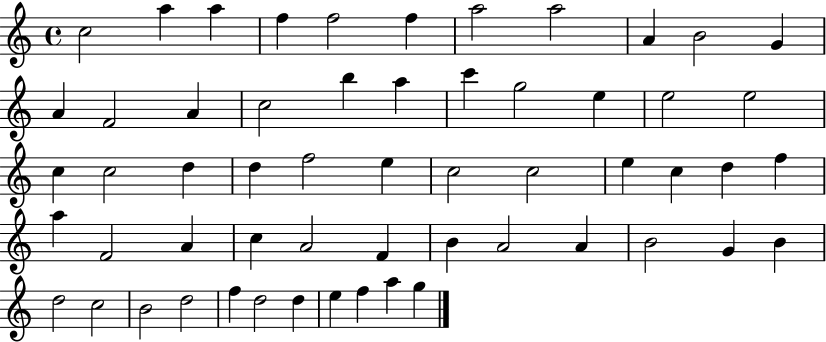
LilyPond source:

{
  \clef treble
  \time 4/4
  \defaultTimeSignature
  \key c \major
  c''2 a''4 a''4 | f''4 f''2 f''4 | a''2 a''2 | a'4 b'2 g'4 | \break a'4 f'2 a'4 | c''2 b''4 a''4 | c'''4 g''2 e''4 | e''2 e''2 | \break c''4 c''2 d''4 | d''4 f''2 e''4 | c''2 c''2 | e''4 c''4 d''4 f''4 | \break a''4 f'2 a'4 | c''4 a'2 f'4 | b'4 a'2 a'4 | b'2 g'4 b'4 | \break d''2 c''2 | b'2 d''2 | f''4 d''2 d''4 | e''4 f''4 a''4 g''4 | \break \bar "|."
}